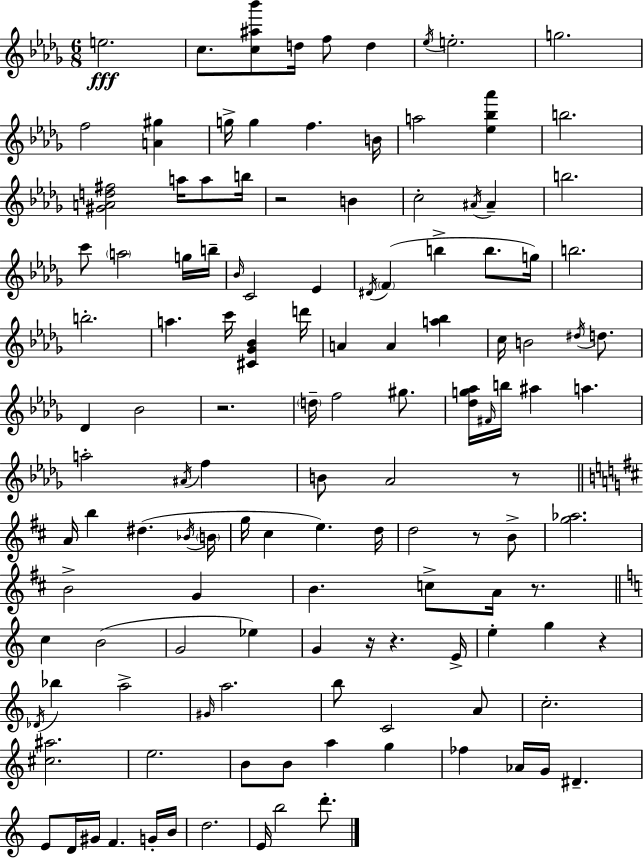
E5/h. C5/e. [C5,A#5,Bb6]/e D5/s F5/e D5/q {Eb5/s} E5/h. G5/h. F5/h [A4,G#5]/q G5/s G5/q F5/q. B4/s A5/h [Eb5,Bb5,Ab6]/q B5/h. [G#4,A4,D5,F#5]/h A5/s A5/e B5/s R/h B4/q C5/h {A#4/s} A#4/q B5/h. C6/e A5/h G5/s B5/s {Bb4/s} C4/h Eb4/q {D#4/s} F4/q B5/q B5/e. G5/s B5/h. B5/h. A5/q. C6/s [C#4,Gb4,Bb4]/q D6/s A4/q A4/q [A5,Bb5]/q C5/s B4/h {D#5/s} D5/e. Db4/q Bb4/h R/h. D5/s F5/h G#5/e. [Db5,G5,Ab5]/s {F#4/s} B5/s A#5/q A5/q. A5/h {A#4/s} F5/q B4/e Ab4/h R/e A4/s B5/q D#5/q. {Bb4/s} B4/s G5/s C#5/q E5/q. D5/s D5/h R/e B4/e [G5,Ab5]/h. B4/h G4/q B4/q. C5/e A4/s R/e. C5/q B4/h G4/h Eb5/q G4/q R/s R/q. E4/s E5/q G5/q R/q {Db4/s} Bb5/q A5/h {G#4/s} A5/h. B5/e C4/h A4/e C5/h. [C#5,A#5]/h. E5/h. B4/e B4/e A5/q G5/q Fb5/q Ab4/s G4/s D#4/q. E4/e D4/s G#4/s F4/q. G4/s B4/s D5/h. E4/s B5/h D6/e.